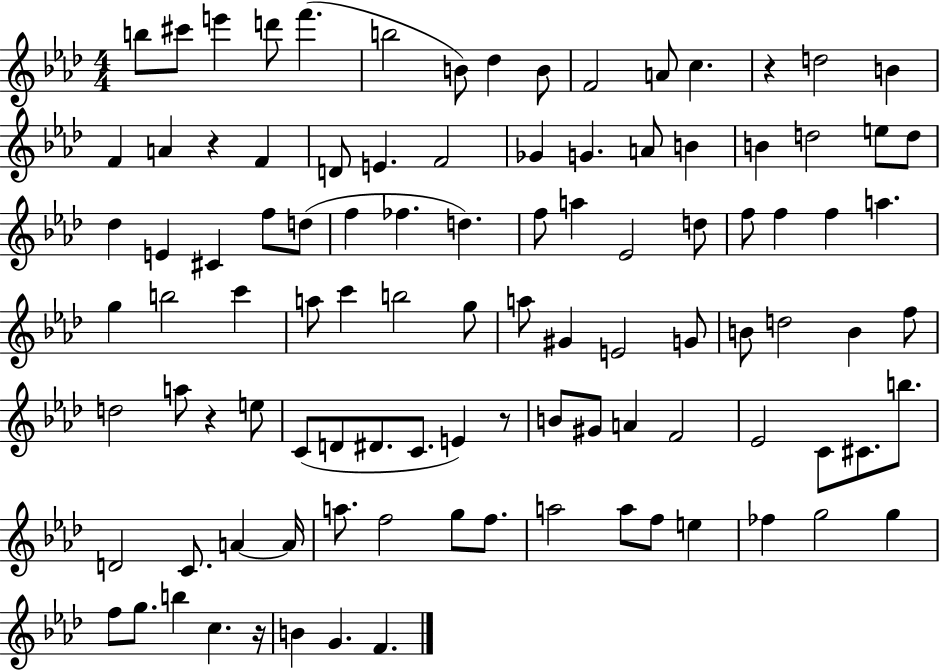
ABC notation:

X:1
T:
M:4/4
L:1/8
K:Ab
=b ^c' =e'2 =d' (f'3 | =b4 =B) d2 =B | F4 =A c3 | z2 =d4 =B2 |
F2 =A2 z2 F2 | =D =E3 F4 | _G2 =G3 =A =B2 | =B2 =d4 =e =d |
d2 =E2 ^C2 f (=d | f2 _f3 =d3) | f =a2 E4 =d | f f2 f2 =a3 |
g2 =b4 c'2 | =a c'2 =b4 g | =a ^G2 =E4 =G | =B =d4 =B2 f |
=d4 =a z2 =e | (C =D ^D3/2 C3/2 =E2) z | =B ^G =A2 F4 | E4 C ^C3/2 =b3/2 |
=D4 C3/2 =A2- =A/2 | =a3/2 f4 g f3/2 | =a4 =a f =e2 | _f2 g4 g2 |
f g3/2 =b2 c3 z/2 | =B2 G3 F3 |]